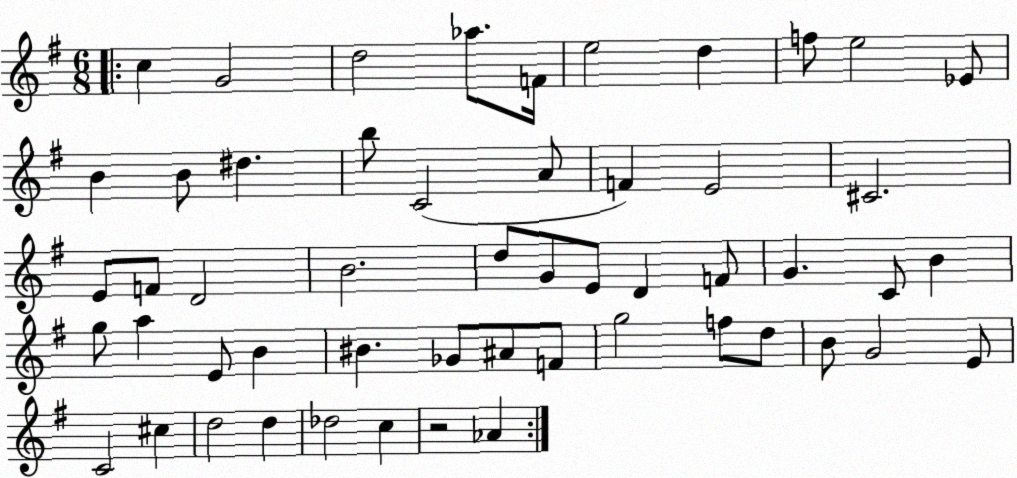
X:1
T:
M:6/8
L:1/8
K:G
|: c2 G4 | d4 _a3/2 =F/2 | e4 d2 | =f e4 _E |
B2 B ^d3 | b (C4 A | =F2) E4 | ^C6 |
E =F D4 | B6 | d G E D2 =F | G3 C B2 |
g a2 E B2 | ^B3 _G ^A =F | g4 =f d | B G4 E |
C4 ^c2 | d4 d2 | _d4 c2 | z4 _A2 :|